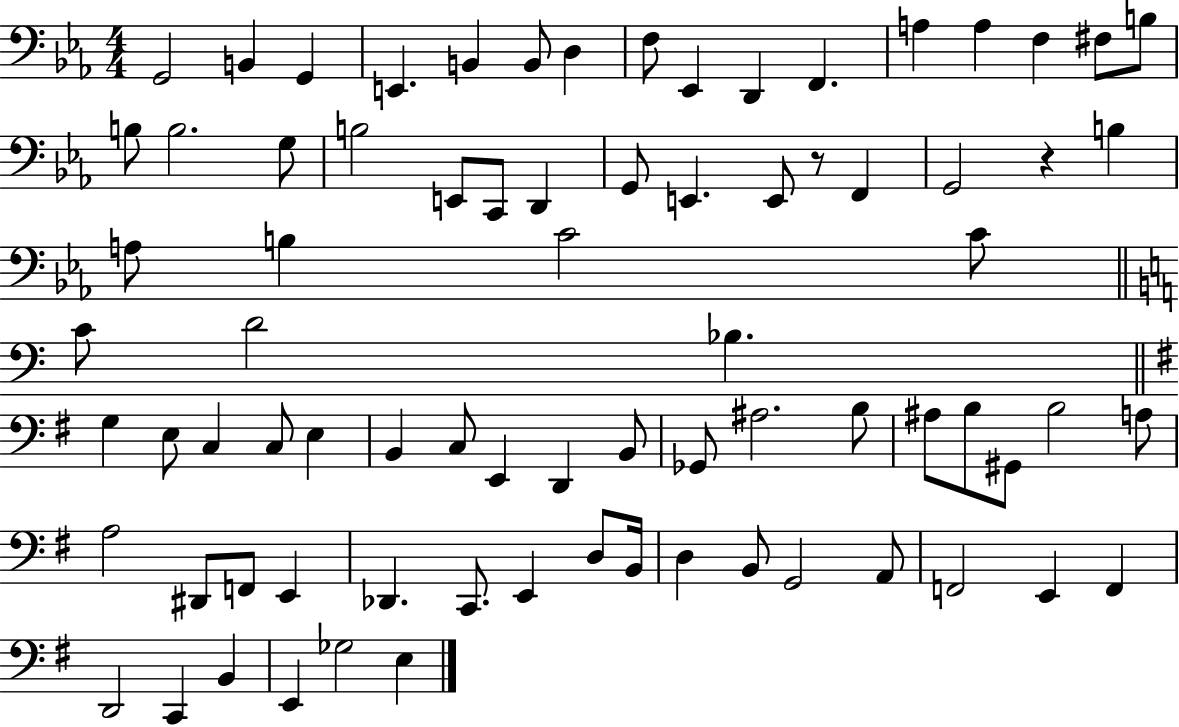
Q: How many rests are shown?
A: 2